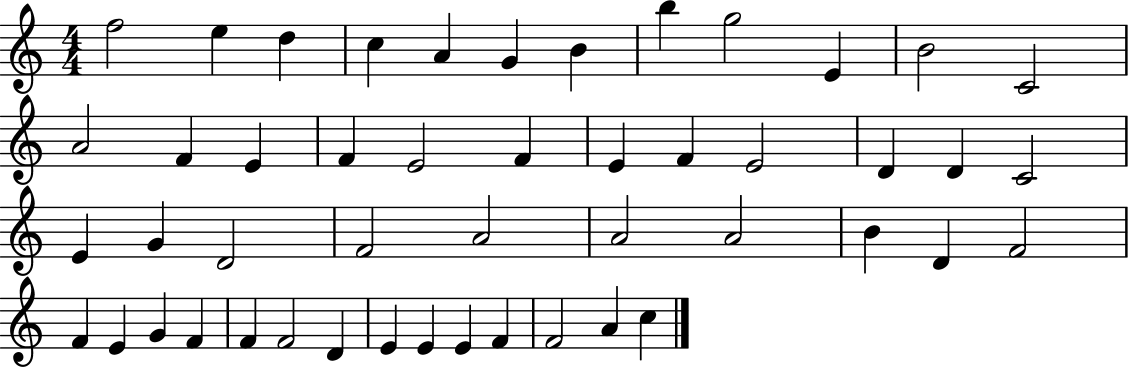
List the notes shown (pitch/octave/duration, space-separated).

F5/h E5/q D5/q C5/q A4/q G4/q B4/q B5/q G5/h E4/q B4/h C4/h A4/h F4/q E4/q F4/q E4/h F4/q E4/q F4/q E4/h D4/q D4/q C4/h E4/q G4/q D4/h F4/h A4/h A4/h A4/h B4/q D4/q F4/h F4/q E4/q G4/q F4/q F4/q F4/h D4/q E4/q E4/q E4/q F4/q F4/h A4/q C5/q